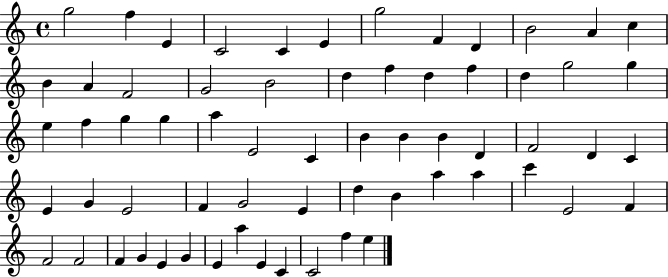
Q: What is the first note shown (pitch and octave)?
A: G5